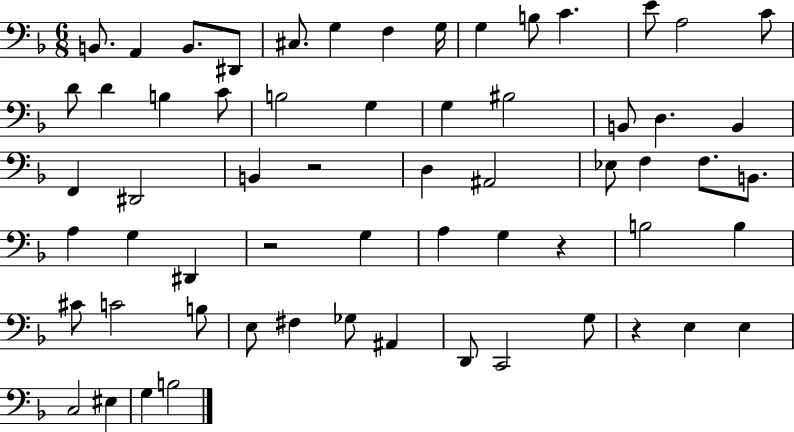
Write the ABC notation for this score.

X:1
T:
M:6/8
L:1/8
K:F clef=bass
=B,,3/2 A,,2 =B,,3/2 ^D,, | ^C,3/2 G,2 F,2 G,/2 | G,2 =B, C3 | E A,4 C |
D D2 =B,2 C | =B,4 G,2 | G,2 ^B,4 | =B,, D,3 =B,,2 |
F,,2 ^D,,4 | =B,,2 z4 | D,2 ^A,,4 | _E, F,2 F,3/2 =B,,3/2 |
A,2 G,2 ^D,,2 | z4 G,2 | A,2 G,2 z2 | =B,4 =B,2 |
^C =C4 =B, | E, ^F,2 _G, ^A,,2 | D,, C,,4 G, | z2 E,2 E,2 |
C,4 ^E,2 | G,2 =B,4 |]